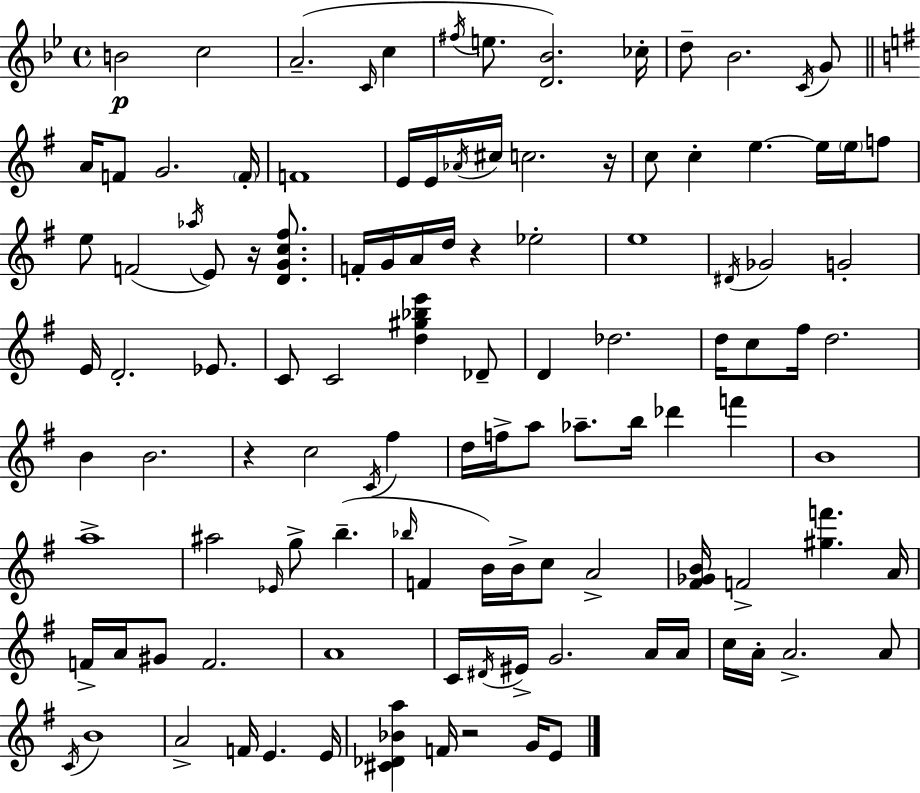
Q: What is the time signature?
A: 4/4